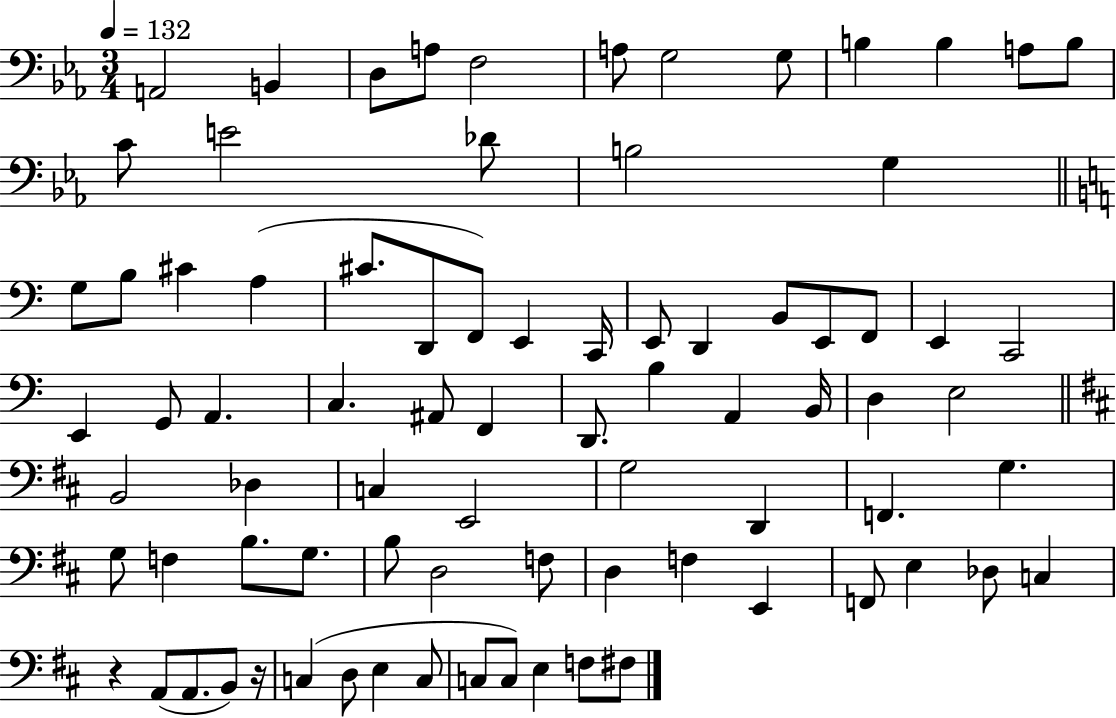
{
  \clef bass
  \numericTimeSignature
  \time 3/4
  \key ees \major
  \tempo 4 = 132
  a,2 b,4 | d8 a8 f2 | a8 g2 g8 | b4 b4 a8 b8 | \break c'8 e'2 des'8 | b2 g4 | \bar "||" \break \key c \major g8 b8 cis'4 a4( | cis'8. d,8 f,8) e,4 c,16 | e,8 d,4 b,8 e,8 f,8 | e,4 c,2 | \break e,4 g,8 a,4. | c4. ais,8 f,4 | d,8. b4 a,4 b,16 | d4 e2 | \break \bar "||" \break \key d \major b,2 des4 | c4 e,2 | g2 d,4 | f,4. g4. | \break g8 f4 b8. g8. | b8 d2 f8 | d4 f4 e,4 | f,8 e4 des8 c4 | \break r4 a,8( a,8. b,8) r16 | c4( d8 e4 c8 | c8 c8) e4 f8 fis8 | \bar "|."
}